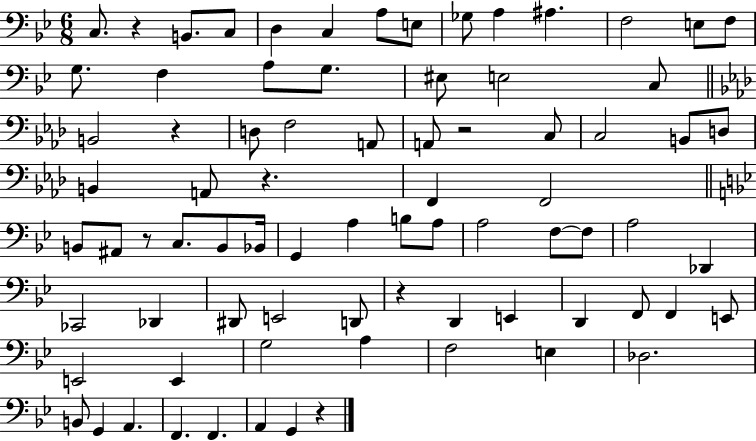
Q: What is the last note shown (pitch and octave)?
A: G2